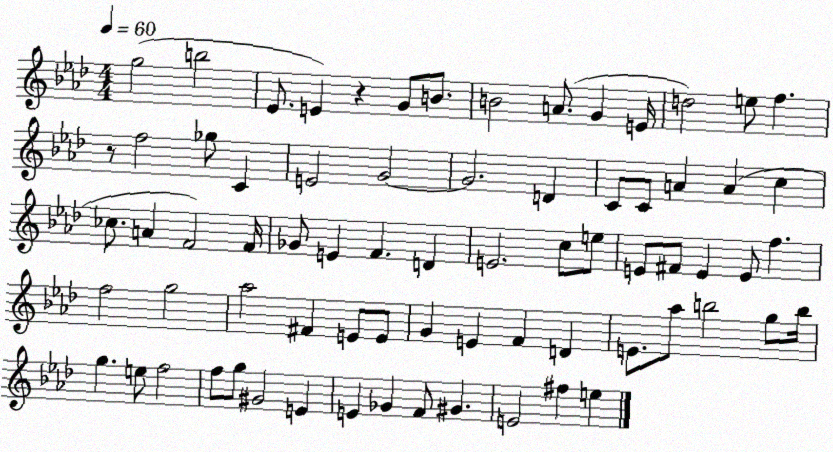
X:1
T:
M:4/4
L:1/8
Q:1/4=60
K:Ab
(g4 =b4 | E3/2 =E2) z2 G =B3/2 | =B4 (=A3/2 G2 =E/2 | =d4) =e f3 |
z f4 _g C2 | =E4 G4- | G6 =D2 | C C =A2 (=A2 c2 |
_c3/2 =A2 F4) F/2 | _G =E2 F3 =D2 | =E6 c =e | =E ^F =E2 =E =f3 |
f4 g4 | a4 ^F2 =E =E | G2 =E2 F2 =D2 | =E3/2 a =b4 g =b/2 |
g3 =e f4 | f g ^G4 =E2 | =E2 _G2 F ^G3 | =E4 ^f2 =e2 |]